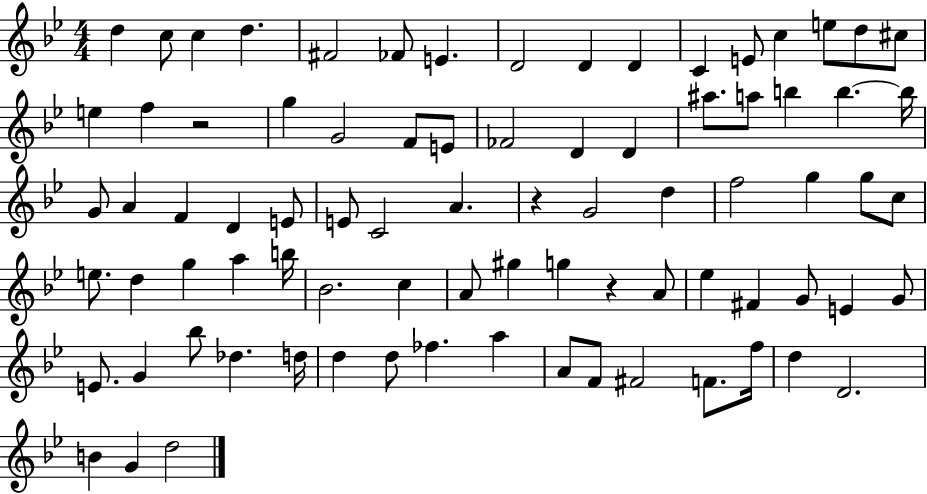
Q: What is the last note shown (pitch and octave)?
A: D5